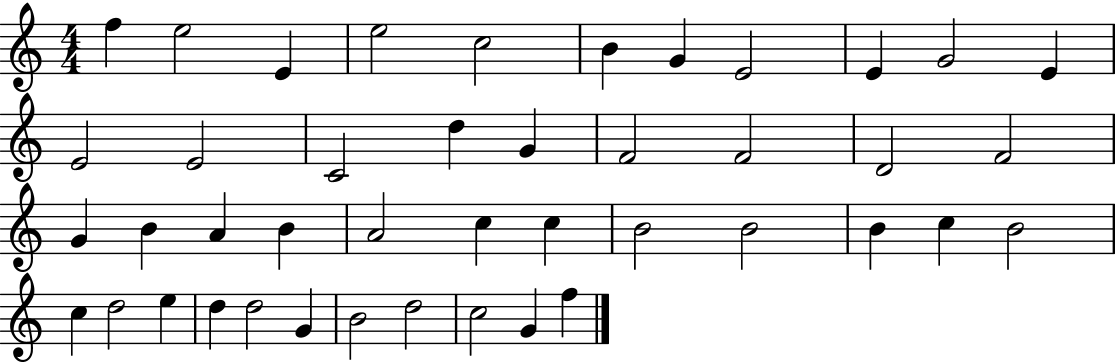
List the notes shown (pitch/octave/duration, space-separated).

F5/q E5/h E4/q E5/h C5/h B4/q G4/q E4/h E4/q G4/h E4/q E4/h E4/h C4/h D5/q G4/q F4/h F4/h D4/h F4/h G4/q B4/q A4/q B4/q A4/h C5/q C5/q B4/h B4/h B4/q C5/q B4/h C5/q D5/h E5/q D5/q D5/h G4/q B4/h D5/h C5/h G4/q F5/q